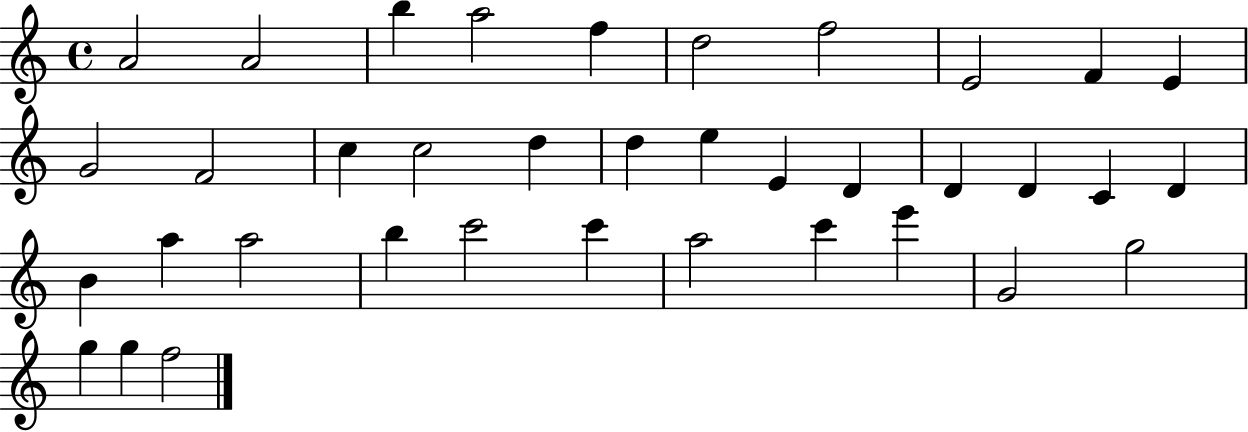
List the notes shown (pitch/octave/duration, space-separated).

A4/h A4/h B5/q A5/h F5/q D5/h F5/h E4/h F4/q E4/q G4/h F4/h C5/q C5/h D5/q D5/q E5/q E4/q D4/q D4/q D4/q C4/q D4/q B4/q A5/q A5/h B5/q C6/h C6/q A5/h C6/q E6/q G4/h G5/h G5/q G5/q F5/h